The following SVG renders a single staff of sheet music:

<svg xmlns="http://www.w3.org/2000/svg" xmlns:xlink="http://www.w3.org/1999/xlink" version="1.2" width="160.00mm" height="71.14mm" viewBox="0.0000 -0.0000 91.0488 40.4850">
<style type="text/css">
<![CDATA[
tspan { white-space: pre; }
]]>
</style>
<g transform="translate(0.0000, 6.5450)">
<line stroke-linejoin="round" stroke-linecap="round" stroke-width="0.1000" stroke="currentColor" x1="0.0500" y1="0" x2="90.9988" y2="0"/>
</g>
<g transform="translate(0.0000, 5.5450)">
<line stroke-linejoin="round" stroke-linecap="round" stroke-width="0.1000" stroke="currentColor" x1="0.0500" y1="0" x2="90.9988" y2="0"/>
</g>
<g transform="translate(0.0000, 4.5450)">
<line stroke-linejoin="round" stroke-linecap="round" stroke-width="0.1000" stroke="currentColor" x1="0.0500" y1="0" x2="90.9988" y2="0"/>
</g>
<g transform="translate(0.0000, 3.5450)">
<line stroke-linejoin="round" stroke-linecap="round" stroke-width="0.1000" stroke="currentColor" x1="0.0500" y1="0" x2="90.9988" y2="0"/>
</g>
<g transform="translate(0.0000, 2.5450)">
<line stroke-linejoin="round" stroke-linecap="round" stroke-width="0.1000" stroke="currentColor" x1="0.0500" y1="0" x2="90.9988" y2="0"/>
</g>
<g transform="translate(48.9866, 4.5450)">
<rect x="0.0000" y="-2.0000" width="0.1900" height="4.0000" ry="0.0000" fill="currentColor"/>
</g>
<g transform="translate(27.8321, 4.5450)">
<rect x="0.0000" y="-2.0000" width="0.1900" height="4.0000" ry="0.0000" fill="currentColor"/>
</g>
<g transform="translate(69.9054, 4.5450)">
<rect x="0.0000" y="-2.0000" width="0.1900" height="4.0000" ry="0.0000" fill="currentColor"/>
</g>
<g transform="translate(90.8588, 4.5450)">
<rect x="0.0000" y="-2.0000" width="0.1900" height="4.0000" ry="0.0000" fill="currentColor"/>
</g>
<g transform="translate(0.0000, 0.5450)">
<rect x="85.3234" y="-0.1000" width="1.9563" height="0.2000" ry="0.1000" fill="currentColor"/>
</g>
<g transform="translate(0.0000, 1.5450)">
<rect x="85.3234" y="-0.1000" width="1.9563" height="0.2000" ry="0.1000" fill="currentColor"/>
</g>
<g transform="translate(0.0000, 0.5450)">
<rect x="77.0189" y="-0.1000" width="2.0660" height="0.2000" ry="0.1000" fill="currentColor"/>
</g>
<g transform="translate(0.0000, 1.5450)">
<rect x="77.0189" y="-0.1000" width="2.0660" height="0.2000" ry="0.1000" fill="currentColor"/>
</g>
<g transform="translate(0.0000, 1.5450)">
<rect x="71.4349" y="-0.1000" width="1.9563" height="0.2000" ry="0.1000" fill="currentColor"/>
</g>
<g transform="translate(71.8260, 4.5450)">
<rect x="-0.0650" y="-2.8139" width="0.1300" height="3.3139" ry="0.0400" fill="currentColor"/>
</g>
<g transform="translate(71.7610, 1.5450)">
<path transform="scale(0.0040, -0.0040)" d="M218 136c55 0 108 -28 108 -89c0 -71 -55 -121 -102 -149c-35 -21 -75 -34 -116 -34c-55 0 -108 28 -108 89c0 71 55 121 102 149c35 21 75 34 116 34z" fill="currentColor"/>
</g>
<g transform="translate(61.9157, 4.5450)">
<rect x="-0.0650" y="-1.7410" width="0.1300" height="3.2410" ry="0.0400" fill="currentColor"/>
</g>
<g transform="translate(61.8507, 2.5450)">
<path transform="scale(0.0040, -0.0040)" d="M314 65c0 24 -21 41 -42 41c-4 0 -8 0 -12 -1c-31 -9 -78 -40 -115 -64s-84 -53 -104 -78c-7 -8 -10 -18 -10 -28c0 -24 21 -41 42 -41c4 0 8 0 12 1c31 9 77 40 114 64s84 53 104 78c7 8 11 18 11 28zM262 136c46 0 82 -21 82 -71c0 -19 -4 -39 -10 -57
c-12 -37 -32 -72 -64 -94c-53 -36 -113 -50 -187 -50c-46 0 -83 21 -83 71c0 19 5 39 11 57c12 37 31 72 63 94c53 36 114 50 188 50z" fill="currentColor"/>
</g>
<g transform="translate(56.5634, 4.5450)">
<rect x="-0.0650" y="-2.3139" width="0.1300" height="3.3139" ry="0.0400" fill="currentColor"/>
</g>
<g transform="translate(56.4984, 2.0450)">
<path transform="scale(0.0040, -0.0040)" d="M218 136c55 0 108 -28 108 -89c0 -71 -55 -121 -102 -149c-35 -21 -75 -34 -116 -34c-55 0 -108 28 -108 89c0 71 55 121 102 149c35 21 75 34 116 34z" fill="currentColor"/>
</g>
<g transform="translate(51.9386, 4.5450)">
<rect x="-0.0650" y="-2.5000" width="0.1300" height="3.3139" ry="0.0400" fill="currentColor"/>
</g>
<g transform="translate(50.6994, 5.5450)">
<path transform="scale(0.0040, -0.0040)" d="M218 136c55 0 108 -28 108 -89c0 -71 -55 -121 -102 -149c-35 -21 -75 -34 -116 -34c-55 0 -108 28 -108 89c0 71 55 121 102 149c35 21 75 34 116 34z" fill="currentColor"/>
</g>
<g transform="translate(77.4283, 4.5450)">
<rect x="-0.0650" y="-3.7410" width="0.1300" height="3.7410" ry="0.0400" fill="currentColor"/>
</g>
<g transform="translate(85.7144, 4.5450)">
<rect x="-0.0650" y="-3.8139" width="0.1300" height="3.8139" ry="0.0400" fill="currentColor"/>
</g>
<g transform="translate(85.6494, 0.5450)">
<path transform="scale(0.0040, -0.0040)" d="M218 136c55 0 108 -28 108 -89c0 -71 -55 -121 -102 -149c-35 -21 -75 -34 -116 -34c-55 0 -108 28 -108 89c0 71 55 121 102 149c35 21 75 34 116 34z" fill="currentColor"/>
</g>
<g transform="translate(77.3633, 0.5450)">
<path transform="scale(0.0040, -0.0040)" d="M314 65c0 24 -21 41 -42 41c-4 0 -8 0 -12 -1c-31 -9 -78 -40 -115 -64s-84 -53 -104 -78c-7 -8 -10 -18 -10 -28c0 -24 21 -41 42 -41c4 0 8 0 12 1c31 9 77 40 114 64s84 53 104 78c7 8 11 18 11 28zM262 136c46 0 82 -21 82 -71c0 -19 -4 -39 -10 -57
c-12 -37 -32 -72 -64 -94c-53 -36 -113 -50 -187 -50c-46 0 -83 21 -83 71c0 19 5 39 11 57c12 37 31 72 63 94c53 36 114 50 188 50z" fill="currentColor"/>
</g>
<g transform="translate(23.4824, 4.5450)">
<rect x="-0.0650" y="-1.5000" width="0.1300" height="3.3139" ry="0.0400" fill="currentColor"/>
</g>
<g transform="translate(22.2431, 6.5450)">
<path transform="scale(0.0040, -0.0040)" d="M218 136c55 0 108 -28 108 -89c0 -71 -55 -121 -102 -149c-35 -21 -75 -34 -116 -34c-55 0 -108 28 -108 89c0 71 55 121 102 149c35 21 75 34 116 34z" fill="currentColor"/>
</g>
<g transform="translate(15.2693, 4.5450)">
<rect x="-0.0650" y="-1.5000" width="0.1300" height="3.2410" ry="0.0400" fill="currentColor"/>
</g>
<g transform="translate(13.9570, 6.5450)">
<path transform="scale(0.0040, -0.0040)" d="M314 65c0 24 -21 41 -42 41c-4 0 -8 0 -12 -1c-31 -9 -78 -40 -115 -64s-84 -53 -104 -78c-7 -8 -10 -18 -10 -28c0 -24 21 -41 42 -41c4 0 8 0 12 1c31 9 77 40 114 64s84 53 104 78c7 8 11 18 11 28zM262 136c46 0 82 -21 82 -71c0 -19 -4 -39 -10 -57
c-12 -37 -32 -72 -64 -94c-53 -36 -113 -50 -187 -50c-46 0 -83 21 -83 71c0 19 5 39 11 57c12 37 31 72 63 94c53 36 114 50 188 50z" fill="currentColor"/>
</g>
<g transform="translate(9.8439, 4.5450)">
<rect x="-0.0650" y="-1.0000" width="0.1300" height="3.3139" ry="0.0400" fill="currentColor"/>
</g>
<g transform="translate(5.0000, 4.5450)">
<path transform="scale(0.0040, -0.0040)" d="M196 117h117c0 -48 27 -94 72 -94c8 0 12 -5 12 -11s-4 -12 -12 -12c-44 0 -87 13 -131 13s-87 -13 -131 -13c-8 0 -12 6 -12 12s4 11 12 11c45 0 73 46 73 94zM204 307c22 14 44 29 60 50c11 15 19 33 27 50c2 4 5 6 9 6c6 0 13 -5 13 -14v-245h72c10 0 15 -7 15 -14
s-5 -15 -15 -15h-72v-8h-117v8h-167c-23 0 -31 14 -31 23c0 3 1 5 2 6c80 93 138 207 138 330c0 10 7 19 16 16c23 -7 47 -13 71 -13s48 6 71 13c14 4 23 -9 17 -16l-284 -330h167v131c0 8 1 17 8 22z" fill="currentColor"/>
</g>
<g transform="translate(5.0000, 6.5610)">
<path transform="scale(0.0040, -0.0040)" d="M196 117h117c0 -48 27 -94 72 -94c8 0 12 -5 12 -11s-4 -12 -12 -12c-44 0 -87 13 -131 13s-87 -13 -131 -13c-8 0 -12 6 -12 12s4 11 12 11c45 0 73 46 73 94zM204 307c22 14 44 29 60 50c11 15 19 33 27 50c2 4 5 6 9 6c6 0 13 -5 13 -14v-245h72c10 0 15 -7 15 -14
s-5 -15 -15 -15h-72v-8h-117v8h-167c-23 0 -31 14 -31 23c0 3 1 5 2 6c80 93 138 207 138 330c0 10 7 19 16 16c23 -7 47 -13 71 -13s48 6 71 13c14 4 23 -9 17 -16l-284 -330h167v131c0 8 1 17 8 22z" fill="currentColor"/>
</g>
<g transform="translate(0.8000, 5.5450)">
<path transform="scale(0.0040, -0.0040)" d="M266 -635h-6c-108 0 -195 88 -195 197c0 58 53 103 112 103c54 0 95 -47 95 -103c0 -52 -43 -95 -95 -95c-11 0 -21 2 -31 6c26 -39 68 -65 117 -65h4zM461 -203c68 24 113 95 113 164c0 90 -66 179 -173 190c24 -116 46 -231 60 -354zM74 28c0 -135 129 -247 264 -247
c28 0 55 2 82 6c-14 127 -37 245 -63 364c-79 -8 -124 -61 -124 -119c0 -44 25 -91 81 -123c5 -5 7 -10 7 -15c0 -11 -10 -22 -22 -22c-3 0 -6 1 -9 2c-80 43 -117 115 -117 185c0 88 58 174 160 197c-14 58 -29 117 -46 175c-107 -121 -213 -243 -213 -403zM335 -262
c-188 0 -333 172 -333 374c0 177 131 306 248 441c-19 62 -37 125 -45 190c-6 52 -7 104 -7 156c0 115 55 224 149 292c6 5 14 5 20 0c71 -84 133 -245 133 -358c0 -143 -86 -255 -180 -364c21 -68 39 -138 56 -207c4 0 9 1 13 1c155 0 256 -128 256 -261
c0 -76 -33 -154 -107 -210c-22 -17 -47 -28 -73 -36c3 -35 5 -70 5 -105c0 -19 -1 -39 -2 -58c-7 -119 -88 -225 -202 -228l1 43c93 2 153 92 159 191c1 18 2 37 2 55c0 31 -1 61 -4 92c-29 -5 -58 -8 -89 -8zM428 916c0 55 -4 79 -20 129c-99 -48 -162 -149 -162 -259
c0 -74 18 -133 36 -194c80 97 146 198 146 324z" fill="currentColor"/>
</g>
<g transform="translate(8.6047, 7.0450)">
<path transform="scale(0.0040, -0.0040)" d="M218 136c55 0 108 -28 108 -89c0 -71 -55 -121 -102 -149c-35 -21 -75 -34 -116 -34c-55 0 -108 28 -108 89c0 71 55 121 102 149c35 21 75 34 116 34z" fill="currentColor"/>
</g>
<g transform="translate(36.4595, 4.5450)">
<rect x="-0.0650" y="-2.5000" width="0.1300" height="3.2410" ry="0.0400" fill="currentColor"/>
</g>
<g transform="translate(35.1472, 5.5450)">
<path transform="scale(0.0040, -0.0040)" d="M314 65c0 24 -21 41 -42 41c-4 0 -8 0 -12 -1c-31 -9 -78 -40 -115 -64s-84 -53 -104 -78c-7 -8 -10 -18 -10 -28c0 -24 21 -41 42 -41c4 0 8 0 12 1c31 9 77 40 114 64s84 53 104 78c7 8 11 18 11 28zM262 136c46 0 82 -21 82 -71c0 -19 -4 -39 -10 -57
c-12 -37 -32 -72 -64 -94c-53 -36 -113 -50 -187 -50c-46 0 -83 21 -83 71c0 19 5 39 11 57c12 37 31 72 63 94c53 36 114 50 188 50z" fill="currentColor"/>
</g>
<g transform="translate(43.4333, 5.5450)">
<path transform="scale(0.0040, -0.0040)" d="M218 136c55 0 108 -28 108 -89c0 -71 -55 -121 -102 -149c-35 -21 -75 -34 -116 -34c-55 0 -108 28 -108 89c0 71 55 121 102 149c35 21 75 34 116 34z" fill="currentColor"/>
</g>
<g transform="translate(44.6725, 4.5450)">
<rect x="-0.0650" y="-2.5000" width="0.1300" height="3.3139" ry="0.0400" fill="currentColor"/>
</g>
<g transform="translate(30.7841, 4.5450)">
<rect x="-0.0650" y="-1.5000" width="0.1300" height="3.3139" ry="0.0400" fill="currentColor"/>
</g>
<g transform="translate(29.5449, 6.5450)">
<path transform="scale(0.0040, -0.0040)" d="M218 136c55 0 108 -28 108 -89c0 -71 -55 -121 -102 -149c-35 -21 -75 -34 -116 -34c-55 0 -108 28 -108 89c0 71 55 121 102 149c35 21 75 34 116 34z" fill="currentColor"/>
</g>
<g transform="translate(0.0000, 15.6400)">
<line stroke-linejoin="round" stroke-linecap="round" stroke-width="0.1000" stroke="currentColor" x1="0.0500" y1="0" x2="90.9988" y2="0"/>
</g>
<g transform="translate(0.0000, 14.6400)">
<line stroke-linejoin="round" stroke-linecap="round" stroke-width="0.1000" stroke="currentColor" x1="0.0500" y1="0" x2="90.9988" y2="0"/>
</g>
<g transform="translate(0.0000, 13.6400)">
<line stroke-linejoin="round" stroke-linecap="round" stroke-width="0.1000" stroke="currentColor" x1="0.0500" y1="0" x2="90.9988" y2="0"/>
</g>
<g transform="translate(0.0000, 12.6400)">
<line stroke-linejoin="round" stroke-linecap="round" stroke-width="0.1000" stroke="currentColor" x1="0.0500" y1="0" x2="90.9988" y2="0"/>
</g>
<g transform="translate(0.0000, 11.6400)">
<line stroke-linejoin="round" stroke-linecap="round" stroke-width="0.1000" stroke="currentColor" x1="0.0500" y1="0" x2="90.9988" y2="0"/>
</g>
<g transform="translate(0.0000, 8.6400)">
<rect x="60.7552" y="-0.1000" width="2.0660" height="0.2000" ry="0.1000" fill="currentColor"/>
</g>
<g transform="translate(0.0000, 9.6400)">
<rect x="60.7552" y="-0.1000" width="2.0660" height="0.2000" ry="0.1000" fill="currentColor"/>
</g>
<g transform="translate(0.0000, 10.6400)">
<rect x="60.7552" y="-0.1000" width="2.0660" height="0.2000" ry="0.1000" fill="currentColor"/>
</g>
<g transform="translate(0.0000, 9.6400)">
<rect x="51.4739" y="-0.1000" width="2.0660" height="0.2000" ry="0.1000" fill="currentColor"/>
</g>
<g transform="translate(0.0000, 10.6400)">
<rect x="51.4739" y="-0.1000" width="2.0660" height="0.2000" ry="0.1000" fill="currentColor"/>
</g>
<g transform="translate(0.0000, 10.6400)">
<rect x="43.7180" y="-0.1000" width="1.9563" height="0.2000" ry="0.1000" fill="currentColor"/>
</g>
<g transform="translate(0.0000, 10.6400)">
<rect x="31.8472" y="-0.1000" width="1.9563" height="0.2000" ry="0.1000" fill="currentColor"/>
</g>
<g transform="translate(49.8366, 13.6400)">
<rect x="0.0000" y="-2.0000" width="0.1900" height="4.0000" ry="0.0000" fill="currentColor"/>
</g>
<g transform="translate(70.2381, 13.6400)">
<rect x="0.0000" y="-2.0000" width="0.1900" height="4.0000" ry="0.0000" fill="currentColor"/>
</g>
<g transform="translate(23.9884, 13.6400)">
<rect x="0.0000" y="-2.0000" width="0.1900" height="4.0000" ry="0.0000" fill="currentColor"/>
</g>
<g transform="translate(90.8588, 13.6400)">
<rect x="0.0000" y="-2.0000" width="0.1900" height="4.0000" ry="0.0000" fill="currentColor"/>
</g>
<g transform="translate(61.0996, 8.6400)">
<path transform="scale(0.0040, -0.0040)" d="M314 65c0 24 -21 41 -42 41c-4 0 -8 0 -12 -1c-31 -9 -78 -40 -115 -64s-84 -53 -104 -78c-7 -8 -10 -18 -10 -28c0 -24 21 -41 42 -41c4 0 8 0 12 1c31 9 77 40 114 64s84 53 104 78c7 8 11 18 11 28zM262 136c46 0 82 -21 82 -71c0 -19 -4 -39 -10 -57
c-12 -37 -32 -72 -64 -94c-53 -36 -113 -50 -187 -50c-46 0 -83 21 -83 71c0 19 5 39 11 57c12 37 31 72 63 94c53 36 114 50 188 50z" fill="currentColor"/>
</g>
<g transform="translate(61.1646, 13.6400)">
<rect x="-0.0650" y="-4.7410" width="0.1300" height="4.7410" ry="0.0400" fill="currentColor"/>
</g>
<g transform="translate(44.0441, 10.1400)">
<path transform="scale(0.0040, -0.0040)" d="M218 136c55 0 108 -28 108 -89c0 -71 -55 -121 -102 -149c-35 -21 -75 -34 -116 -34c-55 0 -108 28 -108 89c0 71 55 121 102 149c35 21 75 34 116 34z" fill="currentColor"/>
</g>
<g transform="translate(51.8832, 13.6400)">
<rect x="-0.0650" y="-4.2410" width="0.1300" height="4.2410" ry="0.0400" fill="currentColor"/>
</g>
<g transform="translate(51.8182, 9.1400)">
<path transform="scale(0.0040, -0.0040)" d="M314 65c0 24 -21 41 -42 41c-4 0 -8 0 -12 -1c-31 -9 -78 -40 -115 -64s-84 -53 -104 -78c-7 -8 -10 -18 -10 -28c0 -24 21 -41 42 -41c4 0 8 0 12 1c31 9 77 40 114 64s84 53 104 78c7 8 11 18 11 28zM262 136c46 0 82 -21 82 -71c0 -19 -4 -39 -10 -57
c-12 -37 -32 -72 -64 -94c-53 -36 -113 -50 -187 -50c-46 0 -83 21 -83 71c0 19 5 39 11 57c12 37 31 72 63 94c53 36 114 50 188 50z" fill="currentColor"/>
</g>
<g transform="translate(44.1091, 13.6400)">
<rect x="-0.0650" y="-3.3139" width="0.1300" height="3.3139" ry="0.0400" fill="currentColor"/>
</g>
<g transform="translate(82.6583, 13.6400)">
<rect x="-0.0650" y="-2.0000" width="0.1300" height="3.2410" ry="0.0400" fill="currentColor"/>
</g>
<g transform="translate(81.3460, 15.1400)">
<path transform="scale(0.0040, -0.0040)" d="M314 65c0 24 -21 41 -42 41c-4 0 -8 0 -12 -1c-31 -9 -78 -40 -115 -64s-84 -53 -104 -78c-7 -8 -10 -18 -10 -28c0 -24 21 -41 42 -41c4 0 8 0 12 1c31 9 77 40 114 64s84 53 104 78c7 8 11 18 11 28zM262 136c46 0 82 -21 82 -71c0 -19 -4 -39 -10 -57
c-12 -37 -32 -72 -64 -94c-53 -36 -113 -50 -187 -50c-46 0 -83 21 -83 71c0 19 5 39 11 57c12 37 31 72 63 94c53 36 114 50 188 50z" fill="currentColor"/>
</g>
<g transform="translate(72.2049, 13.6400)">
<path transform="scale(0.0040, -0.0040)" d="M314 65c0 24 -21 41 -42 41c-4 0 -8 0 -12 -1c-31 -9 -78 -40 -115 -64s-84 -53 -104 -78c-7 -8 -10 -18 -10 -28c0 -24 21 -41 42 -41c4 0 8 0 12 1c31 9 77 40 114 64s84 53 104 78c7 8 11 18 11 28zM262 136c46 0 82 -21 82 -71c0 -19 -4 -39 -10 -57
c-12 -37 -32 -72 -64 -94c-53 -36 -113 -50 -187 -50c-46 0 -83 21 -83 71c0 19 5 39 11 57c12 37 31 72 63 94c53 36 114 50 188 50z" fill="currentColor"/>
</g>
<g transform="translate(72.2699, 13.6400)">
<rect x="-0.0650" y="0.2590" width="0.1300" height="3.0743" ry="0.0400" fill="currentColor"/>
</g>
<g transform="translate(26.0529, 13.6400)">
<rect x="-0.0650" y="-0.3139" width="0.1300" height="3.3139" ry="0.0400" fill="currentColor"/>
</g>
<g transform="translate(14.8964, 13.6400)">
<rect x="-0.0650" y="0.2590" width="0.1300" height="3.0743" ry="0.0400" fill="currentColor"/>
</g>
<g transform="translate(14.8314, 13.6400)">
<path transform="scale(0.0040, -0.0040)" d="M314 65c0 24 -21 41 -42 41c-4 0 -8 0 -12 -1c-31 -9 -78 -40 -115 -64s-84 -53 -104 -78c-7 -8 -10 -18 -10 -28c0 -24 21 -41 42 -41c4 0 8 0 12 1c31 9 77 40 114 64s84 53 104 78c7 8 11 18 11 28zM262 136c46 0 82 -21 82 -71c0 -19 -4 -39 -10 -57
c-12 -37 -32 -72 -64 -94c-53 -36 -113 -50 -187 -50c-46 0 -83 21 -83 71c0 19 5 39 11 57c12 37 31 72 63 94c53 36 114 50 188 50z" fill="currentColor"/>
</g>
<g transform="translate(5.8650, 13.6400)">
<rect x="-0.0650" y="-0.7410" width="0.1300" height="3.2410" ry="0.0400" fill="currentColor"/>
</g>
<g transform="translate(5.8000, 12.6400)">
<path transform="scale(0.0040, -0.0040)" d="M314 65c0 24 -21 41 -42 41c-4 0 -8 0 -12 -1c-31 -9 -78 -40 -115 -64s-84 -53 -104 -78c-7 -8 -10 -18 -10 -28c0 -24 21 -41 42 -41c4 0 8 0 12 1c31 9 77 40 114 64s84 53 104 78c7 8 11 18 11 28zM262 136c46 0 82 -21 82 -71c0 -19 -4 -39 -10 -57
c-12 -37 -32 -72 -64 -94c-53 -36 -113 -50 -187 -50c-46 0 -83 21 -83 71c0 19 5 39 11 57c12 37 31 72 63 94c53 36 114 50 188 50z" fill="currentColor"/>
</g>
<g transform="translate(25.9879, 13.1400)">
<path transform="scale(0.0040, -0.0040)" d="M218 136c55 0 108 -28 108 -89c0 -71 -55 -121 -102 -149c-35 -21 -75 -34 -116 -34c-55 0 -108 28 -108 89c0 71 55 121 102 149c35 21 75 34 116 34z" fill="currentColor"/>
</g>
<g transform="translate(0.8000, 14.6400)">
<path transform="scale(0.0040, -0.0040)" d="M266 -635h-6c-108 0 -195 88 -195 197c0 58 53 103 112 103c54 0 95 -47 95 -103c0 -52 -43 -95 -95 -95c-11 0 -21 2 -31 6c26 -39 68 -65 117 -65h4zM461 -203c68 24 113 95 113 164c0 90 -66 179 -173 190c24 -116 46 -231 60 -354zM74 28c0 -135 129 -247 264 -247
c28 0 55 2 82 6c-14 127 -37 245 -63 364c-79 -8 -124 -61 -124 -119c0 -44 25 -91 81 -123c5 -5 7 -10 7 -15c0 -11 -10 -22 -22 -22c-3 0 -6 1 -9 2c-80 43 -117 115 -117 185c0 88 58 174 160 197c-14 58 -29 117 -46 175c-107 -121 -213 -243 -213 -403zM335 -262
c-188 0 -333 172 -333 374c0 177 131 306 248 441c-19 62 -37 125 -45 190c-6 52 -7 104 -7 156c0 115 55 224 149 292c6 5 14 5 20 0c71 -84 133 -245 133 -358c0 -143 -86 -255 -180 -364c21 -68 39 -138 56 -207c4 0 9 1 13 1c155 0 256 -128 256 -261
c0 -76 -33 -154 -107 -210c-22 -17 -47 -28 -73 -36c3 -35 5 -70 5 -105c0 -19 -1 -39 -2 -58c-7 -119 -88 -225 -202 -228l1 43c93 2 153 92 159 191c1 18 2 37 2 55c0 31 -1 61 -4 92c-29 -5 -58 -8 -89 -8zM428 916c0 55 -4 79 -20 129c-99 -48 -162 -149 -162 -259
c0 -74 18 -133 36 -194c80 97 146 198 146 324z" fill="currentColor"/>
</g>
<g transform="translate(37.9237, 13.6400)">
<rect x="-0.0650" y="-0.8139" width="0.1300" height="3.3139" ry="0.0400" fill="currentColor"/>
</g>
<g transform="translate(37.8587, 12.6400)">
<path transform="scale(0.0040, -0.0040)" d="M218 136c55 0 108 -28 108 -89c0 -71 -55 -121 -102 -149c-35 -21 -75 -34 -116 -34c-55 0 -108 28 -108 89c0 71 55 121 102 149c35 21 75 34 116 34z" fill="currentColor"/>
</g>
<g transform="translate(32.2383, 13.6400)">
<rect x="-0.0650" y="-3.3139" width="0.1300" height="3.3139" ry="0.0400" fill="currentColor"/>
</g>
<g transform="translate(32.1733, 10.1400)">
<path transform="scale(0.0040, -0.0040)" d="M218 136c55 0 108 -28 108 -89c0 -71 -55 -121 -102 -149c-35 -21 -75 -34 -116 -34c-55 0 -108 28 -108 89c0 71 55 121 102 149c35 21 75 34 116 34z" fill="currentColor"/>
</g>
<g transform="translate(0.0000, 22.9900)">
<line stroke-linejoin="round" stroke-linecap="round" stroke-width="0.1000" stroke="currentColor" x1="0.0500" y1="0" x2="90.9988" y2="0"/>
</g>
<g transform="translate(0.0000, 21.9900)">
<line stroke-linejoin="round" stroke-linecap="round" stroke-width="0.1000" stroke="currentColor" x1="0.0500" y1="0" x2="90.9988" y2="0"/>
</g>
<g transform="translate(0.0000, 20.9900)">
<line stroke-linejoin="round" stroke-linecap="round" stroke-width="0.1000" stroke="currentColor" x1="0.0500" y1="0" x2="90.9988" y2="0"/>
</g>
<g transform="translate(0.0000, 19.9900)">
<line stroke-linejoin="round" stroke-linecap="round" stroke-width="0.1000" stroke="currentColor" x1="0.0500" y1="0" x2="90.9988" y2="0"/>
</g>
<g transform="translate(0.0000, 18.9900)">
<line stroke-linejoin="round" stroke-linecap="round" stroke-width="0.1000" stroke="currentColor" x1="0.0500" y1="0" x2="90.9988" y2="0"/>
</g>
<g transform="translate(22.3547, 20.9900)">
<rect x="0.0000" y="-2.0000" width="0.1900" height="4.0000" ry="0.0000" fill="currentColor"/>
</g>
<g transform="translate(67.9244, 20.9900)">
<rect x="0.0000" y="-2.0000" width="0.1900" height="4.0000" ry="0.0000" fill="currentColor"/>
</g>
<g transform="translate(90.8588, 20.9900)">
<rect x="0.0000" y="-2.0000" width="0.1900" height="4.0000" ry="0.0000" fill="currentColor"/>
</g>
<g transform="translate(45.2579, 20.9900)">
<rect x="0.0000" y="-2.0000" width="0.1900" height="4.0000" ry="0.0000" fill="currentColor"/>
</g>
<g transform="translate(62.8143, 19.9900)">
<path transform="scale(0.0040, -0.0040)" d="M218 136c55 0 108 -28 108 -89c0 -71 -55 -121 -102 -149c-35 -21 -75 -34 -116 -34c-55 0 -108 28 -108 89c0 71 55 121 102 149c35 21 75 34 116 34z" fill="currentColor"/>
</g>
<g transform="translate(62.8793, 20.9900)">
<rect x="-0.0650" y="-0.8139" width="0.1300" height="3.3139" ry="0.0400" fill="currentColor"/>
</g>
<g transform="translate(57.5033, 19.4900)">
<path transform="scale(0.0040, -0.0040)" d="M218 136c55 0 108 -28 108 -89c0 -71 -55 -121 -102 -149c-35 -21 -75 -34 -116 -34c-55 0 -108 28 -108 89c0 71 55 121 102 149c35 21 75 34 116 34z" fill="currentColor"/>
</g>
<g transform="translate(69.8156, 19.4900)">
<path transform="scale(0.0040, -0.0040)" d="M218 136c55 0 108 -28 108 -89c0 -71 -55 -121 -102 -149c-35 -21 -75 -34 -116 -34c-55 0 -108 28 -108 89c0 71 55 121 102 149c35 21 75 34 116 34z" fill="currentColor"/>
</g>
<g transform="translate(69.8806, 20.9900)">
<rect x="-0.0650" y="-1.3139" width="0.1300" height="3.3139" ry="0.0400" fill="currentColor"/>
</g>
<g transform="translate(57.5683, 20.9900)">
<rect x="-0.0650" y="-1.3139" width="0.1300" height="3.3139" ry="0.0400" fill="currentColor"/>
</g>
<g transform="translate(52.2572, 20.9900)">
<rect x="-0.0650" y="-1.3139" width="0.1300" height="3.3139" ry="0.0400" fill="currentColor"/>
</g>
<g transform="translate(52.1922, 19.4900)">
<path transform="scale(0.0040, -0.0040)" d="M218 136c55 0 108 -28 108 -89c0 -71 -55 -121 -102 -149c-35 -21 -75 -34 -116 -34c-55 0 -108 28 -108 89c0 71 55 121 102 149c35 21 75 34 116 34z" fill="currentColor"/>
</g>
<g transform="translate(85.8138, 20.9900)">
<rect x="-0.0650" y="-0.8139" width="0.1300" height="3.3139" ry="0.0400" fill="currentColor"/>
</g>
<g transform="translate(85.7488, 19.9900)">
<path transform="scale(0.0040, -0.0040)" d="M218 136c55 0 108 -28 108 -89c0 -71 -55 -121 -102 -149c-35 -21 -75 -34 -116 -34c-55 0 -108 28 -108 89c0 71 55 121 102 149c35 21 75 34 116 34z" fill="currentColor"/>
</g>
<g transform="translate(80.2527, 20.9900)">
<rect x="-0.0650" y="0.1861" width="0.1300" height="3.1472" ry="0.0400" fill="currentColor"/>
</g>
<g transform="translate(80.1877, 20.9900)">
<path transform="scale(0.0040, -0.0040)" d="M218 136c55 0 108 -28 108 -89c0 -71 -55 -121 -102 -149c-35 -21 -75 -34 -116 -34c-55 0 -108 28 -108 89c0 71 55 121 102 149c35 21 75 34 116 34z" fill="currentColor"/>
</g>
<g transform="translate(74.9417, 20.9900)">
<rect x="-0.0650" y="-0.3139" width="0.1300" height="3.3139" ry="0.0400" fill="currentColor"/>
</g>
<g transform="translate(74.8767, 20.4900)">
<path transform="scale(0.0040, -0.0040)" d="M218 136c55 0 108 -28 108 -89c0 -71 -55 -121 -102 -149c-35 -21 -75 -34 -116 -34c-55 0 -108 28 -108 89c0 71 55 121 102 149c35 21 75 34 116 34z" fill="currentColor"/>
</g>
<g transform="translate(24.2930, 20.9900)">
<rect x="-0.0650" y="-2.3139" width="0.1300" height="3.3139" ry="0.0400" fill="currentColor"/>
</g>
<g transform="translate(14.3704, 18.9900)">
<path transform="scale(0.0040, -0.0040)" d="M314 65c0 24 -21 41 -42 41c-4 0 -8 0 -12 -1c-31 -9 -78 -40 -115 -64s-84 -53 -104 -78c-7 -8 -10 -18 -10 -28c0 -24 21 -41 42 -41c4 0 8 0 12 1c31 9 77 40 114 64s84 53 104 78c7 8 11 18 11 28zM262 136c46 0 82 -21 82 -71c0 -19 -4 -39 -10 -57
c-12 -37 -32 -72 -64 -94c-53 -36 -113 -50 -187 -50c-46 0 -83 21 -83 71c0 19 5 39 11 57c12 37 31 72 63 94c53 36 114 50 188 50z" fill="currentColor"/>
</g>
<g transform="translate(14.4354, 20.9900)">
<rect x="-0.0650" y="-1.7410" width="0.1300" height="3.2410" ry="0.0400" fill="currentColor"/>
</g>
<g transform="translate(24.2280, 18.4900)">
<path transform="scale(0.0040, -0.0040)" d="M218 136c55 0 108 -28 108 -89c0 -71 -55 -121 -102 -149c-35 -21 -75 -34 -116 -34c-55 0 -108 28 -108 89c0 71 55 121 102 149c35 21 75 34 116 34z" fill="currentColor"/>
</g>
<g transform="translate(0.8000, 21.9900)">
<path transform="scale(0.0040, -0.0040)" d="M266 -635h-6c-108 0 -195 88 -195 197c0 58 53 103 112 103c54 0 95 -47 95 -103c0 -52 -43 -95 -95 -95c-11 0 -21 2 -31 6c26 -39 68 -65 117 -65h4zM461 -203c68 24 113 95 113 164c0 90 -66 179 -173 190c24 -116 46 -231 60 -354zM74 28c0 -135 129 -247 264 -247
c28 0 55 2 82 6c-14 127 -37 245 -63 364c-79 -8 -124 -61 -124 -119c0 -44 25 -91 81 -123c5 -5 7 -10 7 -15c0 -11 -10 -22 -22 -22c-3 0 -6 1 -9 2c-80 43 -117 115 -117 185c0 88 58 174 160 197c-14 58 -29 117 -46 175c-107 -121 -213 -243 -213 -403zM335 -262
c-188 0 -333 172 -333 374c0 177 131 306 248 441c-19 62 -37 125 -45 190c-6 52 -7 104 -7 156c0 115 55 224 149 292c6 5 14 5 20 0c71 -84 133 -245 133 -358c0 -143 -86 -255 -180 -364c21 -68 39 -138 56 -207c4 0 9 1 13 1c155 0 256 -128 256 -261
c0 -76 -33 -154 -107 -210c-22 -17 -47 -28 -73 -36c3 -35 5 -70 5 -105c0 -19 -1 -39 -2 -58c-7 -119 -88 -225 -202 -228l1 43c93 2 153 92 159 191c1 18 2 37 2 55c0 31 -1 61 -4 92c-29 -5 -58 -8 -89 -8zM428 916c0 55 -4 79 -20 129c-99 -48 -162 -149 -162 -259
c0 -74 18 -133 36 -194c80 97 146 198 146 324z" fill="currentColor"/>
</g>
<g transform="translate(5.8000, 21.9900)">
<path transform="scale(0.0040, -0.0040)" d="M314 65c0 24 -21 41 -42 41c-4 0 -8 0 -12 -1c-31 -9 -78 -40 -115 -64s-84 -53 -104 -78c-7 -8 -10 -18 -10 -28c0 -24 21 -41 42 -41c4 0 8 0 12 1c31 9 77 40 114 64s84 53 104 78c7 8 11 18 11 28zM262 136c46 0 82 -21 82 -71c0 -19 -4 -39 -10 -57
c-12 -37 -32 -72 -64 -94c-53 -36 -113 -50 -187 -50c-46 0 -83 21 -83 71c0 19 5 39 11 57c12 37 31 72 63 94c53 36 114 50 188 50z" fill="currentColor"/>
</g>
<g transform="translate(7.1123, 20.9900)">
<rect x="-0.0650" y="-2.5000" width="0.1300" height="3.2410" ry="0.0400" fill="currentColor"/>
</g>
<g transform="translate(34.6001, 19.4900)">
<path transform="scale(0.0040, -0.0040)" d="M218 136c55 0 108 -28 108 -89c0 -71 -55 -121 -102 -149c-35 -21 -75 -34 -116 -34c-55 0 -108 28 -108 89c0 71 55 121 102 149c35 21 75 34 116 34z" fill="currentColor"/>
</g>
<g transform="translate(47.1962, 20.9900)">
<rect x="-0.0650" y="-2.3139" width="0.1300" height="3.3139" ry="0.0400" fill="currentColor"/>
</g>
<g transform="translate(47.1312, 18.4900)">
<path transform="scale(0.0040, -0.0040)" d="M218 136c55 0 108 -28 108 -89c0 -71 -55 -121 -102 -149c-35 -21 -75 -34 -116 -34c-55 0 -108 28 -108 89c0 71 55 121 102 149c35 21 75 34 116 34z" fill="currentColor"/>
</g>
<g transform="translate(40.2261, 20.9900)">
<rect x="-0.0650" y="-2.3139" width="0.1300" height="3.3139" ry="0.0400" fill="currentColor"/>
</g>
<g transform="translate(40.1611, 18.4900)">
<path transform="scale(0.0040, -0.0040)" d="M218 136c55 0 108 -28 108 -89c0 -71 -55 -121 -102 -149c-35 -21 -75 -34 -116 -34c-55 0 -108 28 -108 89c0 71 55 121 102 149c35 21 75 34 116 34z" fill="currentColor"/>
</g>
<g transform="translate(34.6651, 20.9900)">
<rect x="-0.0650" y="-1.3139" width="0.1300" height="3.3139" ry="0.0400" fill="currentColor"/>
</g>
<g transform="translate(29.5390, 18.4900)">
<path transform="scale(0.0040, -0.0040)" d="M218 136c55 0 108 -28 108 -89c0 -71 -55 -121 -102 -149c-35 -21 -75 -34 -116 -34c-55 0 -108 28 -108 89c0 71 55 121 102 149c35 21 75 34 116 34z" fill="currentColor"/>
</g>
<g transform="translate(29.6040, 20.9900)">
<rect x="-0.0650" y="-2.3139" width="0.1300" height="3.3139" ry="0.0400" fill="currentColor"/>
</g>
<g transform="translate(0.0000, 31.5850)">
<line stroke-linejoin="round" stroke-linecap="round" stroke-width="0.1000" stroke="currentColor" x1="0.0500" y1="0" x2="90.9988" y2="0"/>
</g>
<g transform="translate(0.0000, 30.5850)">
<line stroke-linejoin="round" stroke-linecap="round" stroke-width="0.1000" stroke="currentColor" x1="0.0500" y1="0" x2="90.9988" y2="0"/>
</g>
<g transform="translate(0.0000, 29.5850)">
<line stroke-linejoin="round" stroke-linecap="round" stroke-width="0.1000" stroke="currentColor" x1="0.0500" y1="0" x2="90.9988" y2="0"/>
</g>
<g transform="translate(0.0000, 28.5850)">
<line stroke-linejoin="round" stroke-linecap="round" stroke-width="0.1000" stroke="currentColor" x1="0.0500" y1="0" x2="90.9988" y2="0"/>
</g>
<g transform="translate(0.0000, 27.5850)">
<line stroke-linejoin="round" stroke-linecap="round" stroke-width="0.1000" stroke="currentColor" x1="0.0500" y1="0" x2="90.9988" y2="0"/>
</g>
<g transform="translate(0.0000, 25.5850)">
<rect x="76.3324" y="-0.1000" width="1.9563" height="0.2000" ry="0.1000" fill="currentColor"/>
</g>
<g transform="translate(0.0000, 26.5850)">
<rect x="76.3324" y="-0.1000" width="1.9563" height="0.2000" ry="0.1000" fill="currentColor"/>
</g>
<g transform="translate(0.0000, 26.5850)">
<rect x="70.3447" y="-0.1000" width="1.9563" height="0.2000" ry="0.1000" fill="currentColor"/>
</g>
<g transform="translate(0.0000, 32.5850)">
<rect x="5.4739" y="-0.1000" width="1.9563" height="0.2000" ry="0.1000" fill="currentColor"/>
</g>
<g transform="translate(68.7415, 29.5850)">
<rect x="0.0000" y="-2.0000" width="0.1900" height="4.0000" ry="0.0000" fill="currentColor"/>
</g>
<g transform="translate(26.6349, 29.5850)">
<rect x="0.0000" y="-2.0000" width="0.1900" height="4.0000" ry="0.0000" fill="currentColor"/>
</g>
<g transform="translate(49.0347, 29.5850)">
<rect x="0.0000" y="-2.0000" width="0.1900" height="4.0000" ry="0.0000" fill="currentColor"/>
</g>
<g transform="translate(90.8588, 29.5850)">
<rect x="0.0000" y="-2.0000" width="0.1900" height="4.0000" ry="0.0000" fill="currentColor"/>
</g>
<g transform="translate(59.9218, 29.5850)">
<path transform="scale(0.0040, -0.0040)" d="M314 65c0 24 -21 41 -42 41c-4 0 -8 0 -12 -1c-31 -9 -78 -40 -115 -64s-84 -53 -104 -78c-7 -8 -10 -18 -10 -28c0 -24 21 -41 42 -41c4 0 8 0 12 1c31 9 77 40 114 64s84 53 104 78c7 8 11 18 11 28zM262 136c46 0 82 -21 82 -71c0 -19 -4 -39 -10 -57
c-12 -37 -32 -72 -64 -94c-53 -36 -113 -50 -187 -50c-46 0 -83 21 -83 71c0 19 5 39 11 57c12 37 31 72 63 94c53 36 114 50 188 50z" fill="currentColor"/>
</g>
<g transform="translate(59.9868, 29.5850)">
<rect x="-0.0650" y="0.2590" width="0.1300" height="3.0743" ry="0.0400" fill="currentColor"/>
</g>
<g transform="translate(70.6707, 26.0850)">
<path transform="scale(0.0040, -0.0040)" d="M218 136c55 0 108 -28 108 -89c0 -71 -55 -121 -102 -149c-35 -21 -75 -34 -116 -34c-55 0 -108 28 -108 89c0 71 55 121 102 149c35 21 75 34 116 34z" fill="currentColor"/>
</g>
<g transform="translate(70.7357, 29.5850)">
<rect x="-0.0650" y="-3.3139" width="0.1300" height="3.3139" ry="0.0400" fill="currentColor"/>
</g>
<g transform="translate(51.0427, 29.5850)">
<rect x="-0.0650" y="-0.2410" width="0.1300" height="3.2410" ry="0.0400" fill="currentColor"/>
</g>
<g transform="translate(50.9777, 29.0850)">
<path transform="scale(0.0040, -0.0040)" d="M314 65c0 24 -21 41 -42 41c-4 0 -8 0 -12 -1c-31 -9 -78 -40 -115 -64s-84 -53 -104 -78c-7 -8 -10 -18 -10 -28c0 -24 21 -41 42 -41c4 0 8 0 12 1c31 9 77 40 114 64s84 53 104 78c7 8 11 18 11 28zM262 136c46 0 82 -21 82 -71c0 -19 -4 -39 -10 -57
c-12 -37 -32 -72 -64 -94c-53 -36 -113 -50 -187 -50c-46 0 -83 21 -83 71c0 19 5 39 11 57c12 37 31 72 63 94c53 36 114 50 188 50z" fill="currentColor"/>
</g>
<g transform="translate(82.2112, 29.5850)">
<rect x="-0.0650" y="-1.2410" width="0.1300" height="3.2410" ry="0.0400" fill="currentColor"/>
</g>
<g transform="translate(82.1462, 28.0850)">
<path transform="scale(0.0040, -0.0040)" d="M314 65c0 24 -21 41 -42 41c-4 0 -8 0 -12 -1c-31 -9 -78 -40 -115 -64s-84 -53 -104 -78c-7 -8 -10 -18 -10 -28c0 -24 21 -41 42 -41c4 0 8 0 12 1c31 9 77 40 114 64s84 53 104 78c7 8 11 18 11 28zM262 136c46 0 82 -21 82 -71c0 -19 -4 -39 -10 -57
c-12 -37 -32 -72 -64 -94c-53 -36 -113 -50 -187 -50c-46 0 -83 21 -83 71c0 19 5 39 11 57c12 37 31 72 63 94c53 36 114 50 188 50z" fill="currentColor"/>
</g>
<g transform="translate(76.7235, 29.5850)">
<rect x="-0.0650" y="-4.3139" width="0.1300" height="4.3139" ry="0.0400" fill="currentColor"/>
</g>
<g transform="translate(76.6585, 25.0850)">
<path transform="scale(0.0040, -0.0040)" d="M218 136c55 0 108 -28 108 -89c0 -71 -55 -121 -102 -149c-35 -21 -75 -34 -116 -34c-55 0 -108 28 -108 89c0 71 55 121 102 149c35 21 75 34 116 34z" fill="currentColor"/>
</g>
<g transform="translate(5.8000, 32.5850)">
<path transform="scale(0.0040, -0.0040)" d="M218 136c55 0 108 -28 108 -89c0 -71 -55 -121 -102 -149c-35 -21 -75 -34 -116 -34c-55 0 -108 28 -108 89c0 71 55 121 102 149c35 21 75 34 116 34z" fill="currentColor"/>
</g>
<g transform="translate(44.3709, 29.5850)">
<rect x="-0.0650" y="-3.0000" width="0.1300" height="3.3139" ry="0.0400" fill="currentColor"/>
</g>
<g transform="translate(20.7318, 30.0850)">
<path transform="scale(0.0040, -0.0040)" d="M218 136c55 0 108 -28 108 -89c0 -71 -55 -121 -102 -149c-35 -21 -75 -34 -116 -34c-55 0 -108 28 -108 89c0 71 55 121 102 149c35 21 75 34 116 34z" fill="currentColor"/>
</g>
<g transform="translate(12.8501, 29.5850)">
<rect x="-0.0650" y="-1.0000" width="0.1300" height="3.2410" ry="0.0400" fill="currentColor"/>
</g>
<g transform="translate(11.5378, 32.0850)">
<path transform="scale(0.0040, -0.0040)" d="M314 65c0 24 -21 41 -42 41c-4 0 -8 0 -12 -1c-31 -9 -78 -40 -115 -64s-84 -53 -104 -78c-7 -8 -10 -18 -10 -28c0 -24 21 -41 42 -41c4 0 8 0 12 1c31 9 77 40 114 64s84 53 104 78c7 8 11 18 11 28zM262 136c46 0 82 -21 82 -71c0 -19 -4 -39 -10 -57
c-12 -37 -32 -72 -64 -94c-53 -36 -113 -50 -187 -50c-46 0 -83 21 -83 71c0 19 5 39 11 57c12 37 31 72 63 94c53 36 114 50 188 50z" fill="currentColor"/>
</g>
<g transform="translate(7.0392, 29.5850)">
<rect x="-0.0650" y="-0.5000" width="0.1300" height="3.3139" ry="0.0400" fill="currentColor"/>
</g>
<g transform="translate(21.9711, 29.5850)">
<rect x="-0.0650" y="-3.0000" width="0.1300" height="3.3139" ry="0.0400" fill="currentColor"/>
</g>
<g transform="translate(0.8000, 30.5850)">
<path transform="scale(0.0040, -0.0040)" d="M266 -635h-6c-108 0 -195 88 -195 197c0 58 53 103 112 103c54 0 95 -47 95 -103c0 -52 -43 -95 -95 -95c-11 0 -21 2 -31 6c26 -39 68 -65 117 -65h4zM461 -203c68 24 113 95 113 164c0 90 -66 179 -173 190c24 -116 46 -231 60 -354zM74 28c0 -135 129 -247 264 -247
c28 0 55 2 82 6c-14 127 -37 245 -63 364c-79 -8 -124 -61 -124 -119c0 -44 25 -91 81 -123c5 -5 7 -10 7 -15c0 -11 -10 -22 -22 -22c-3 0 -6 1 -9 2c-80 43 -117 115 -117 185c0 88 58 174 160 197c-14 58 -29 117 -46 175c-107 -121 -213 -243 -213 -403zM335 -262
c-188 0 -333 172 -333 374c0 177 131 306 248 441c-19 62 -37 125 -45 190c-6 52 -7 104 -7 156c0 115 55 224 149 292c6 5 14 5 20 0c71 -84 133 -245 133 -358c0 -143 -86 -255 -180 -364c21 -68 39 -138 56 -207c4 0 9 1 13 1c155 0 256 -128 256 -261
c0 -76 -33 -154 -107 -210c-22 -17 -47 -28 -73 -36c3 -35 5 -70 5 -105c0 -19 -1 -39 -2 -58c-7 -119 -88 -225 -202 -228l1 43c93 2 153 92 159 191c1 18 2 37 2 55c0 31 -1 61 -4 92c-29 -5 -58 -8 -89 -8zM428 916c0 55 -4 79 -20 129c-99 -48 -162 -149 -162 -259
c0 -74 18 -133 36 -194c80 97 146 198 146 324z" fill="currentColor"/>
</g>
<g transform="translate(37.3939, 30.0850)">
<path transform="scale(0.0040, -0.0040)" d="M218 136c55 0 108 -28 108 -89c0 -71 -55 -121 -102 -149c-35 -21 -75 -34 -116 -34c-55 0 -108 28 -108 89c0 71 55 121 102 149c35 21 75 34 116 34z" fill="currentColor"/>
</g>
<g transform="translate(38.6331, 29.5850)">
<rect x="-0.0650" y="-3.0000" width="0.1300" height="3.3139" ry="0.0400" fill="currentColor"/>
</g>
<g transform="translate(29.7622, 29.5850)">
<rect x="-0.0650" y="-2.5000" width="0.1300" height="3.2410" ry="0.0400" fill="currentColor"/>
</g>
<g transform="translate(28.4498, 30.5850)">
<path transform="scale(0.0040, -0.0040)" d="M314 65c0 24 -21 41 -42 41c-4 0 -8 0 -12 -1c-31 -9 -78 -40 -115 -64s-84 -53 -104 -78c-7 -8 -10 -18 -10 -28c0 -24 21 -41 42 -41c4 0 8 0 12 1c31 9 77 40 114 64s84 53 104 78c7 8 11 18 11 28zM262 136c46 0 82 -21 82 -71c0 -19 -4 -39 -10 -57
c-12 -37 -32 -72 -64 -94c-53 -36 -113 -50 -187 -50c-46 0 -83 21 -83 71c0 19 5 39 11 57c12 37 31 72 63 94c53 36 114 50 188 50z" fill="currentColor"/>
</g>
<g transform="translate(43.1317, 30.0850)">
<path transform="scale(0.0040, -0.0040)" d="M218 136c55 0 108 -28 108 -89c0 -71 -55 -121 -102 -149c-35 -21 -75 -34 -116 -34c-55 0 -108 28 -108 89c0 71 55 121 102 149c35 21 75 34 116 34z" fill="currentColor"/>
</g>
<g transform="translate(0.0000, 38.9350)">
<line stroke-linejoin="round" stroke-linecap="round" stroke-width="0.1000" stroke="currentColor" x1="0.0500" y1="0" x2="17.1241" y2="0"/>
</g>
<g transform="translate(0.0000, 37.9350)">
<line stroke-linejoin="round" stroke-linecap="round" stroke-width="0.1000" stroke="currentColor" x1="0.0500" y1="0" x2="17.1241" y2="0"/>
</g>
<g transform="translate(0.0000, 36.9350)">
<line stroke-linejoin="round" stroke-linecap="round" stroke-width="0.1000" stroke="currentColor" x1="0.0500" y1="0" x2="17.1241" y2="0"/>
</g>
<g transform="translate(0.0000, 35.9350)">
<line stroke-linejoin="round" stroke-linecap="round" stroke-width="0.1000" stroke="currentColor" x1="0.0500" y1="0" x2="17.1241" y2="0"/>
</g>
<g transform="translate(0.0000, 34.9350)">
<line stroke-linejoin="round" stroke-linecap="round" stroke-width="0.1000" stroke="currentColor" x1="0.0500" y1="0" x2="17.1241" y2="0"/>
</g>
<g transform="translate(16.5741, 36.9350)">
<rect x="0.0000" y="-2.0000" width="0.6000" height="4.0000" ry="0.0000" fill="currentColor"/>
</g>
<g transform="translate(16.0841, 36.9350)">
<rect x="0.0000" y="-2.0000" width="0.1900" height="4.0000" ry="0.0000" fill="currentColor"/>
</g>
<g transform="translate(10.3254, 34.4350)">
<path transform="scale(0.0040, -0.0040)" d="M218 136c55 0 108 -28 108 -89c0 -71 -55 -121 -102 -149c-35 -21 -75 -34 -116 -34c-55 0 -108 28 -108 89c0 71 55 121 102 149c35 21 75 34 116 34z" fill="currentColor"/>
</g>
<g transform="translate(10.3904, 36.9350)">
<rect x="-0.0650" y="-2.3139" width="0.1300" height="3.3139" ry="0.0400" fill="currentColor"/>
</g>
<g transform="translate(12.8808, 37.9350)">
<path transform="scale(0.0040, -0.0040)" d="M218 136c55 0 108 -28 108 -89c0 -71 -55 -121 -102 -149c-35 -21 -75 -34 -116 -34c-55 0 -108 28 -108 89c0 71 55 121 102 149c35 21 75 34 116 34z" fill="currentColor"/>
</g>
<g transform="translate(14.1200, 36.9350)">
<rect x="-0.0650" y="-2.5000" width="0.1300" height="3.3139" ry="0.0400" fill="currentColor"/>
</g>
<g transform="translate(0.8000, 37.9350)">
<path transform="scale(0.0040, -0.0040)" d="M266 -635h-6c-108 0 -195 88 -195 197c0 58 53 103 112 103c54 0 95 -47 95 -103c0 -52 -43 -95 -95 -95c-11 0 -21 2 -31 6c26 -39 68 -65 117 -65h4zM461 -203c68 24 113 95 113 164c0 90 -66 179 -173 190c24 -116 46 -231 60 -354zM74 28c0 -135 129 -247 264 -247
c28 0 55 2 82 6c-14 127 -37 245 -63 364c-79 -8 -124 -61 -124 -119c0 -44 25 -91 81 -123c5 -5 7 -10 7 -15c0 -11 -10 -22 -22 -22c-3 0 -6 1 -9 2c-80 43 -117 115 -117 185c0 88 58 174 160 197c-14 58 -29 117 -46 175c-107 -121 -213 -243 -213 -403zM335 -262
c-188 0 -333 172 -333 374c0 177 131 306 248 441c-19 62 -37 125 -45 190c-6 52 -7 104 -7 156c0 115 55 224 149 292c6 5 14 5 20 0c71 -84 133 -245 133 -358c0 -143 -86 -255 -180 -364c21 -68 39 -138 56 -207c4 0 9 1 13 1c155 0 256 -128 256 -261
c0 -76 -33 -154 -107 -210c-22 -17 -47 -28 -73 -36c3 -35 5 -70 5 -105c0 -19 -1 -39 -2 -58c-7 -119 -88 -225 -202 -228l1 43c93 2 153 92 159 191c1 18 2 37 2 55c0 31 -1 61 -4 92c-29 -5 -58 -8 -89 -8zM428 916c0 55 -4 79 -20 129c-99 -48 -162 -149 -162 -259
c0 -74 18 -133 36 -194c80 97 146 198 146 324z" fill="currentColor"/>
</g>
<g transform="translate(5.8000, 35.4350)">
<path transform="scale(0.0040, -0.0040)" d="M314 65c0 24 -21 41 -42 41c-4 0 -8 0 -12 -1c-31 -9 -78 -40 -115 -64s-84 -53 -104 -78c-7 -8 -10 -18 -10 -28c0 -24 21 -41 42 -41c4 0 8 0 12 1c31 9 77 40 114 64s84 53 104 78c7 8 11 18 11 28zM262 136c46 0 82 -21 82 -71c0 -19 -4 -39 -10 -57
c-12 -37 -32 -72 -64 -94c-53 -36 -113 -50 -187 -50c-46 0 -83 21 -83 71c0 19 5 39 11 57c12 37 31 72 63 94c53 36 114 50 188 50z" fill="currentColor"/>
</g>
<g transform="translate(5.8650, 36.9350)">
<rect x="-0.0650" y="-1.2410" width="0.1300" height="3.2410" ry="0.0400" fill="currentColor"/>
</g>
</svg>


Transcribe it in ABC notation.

X:1
T:
M:4/4
L:1/8
K:C
D2 E4 E2 | E2 G4 G2 | G2 g2 f4 | a2 c'4 c'2 |
d4 B4 | c2 b2 d2 b2 | d'4 e'4 | B4 F4 |
G4 f4 | g2 g2 e2 g2 | g2 e2 e2 d2 | e2 c2 B2 d2 |
C2 D4 A2 | G4 A2 A2 | c4 B4 | b2 d'2 e4 |
e4 g2 G2 |]